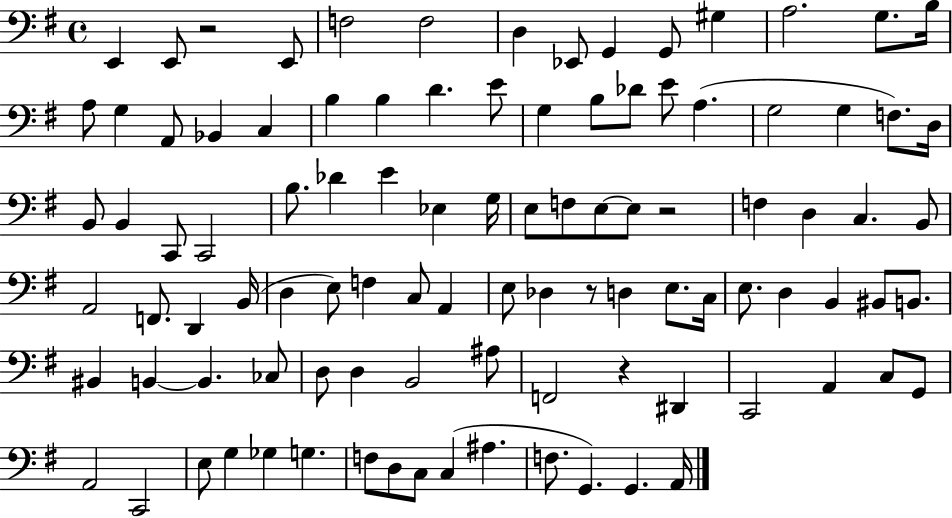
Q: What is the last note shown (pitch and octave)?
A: A2